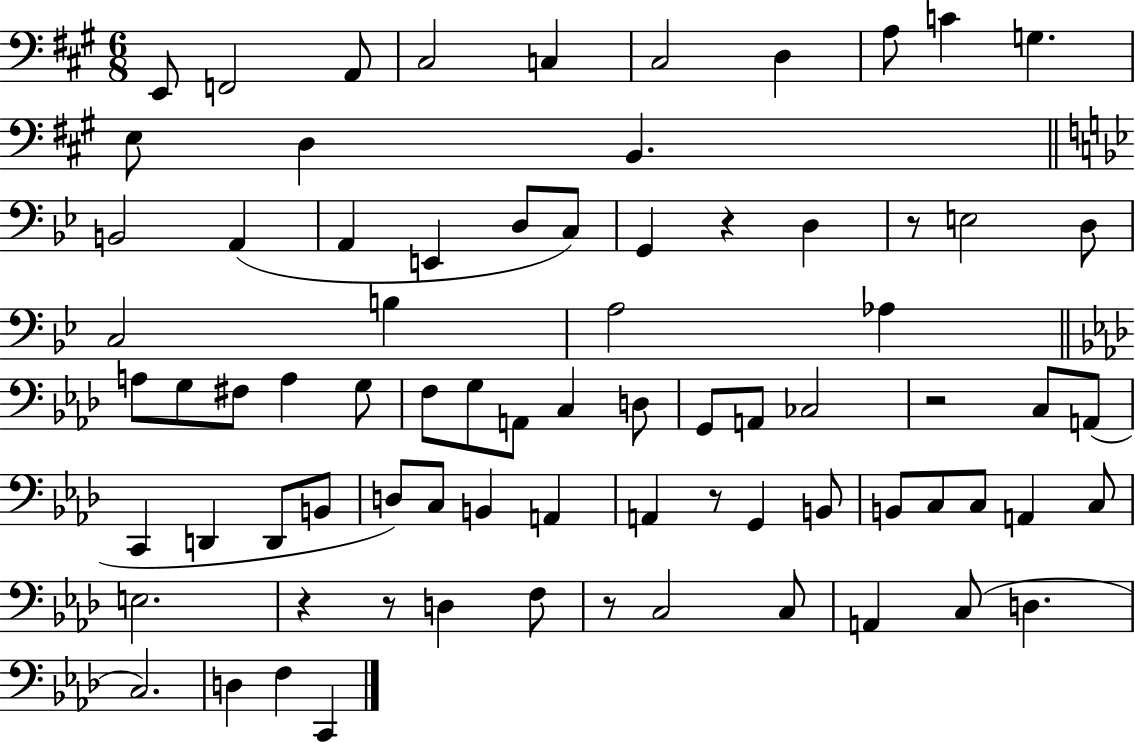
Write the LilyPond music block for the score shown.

{
  \clef bass
  \numericTimeSignature
  \time 6/8
  \key a \major
  e,8 f,2 a,8 | cis2 c4 | cis2 d4 | a8 c'4 g4. | \break e8 d4 b,4. | \bar "||" \break \key g \minor b,2 a,4( | a,4 e,4 d8 c8) | g,4 r4 d4 | r8 e2 d8 | \break c2 b4 | a2 aes4 | \bar "||" \break \key f \minor a8 g8 fis8 a4 g8 | f8 g8 a,8 c4 d8 | g,8 a,8 ces2 | r2 c8 a,8( | \break c,4 d,4 d,8 b,8 | d8) c8 b,4 a,4 | a,4 r8 g,4 b,8 | b,8 c8 c8 a,4 c8 | \break e2. | r4 r8 d4 f8 | r8 c2 c8 | a,4 c8( d4. | \break c2.) | d4 f4 c,4 | \bar "|."
}